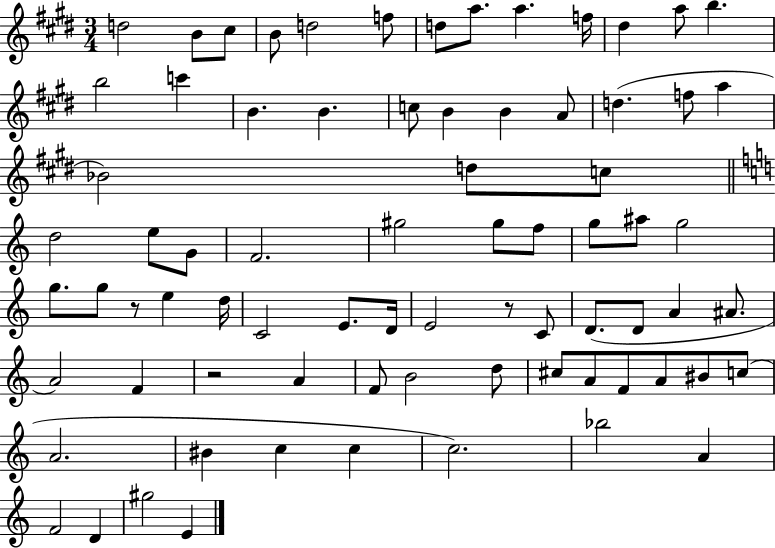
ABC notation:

X:1
T:
M:3/4
L:1/8
K:E
=d4 B c | B =d4 =f | =d a3/2 a3 =f/2 | d2 a b3 |
b4 =c'2 | B3 B3 | =c B2 B2 A | (=d3 =f a2 |
_B4) =d =c ||
K:C
d4 e G | F6 | ^g4 ^g f | g ^a g4 |
g3/2 g z e2 d/2 | C4 E3/2 D/2 | E4 z C | (D3/2 D A2 ^A3/2 |
A4) F2 | z4 A2 | F B4 d | ^c A F A ^B (=c |
A6 | ^B2 c2 c2 | c6) | _b4 A2 |
F4 D2 | ^g4 E2 |]